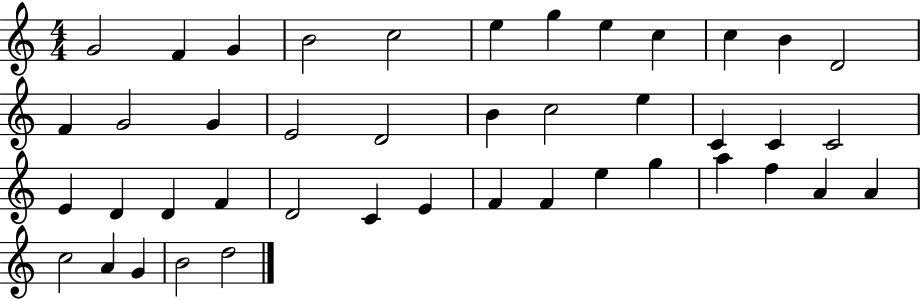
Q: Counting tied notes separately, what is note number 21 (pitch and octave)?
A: C4